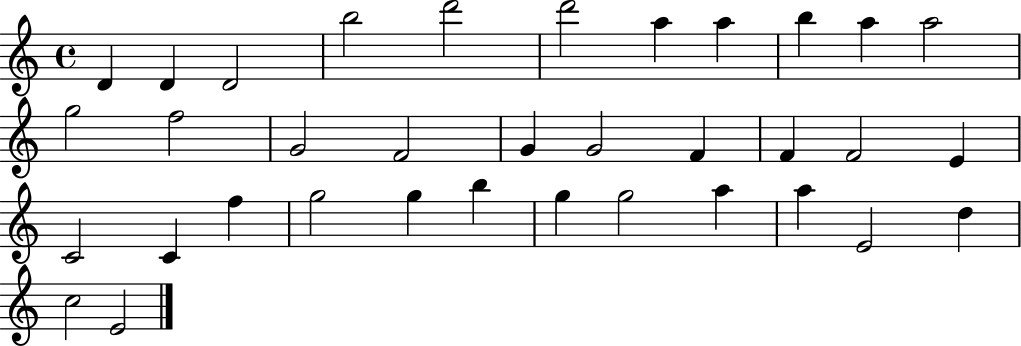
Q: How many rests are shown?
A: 0